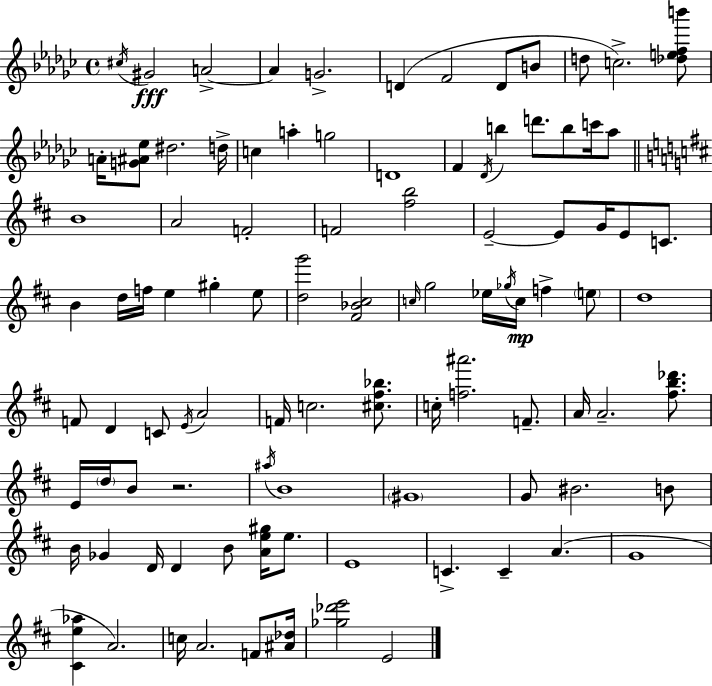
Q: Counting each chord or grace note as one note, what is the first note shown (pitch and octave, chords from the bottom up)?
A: C#5